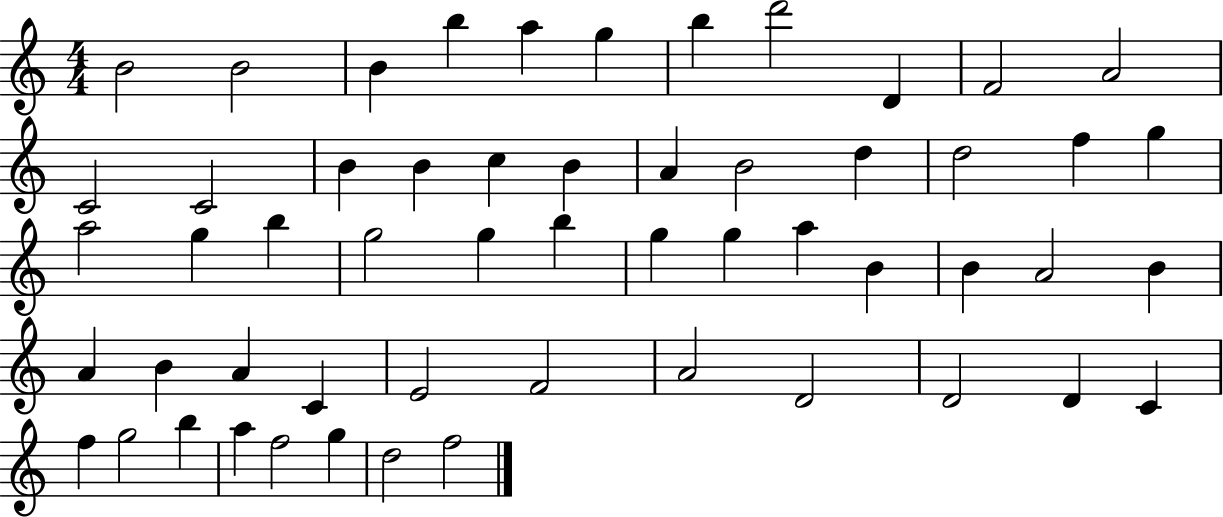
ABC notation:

X:1
T:
M:4/4
L:1/8
K:C
B4 B4 | B2 b2 a2 g2 | b2 d'4 D2 | F4 A4 |
C4 C4 | B2 B2 c2 B2 | A2 B4 d2 | d4 f2 g2 |
a4 g2 b2 | g4 g2 b2 | g2 g2 a2 B2 | B2 A4 B2 |
A2 B2 A2 C2 | E4 F4 | A4 D4 | D4 D2 C2 |
f2 g4 b2 | a2 f4 g2 | d4 f4 |]